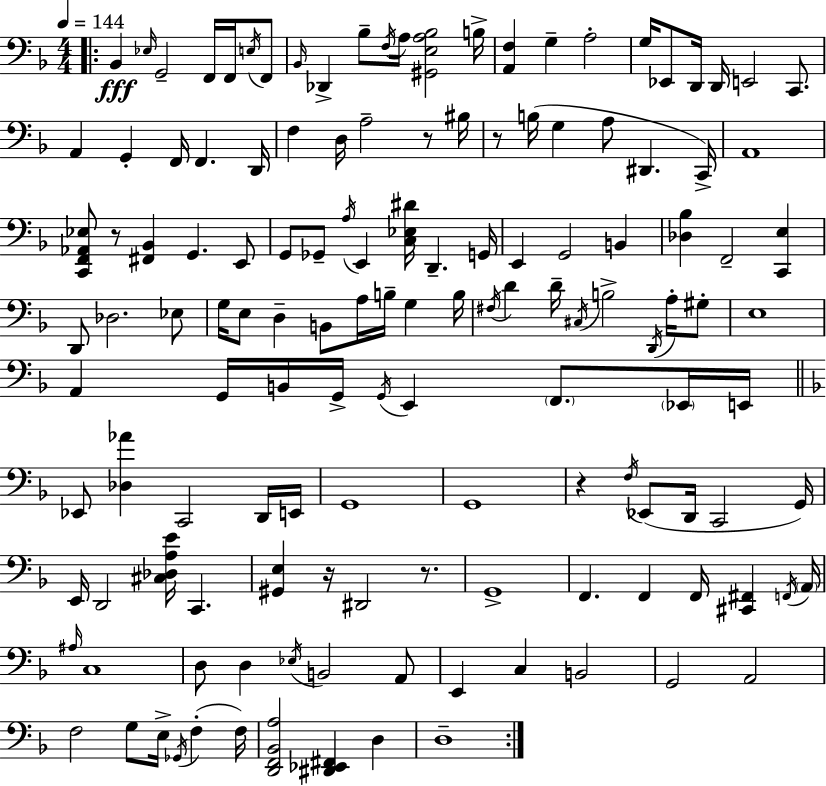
X:1
T:
M:4/4
L:1/8
Q:1/4=144
K:Dm clef=bass
|: !fff!B,,2 {_E,/2} !tenuto!G,,4 F,,/2 F,,/2 {/=E,/2} F,, | {B,,/2} !accent!_D,,2 !tenuto!B, {/F,/2} A,/2 [^G,,E,A,B,]4 !accent!=B,/2 | [A,,F,]2 !tenuto!G,2 .A,4 | G,/2 _E,, D,,/2 D,,/2 =E,,4 C,,3/2 |
A,,2 .G,,2 F,,/2 F,,3 D,,/2 | F,2 D,/2 !tenuto!A,4 z ^B,/2 | z (=B,/2 G,2 A, ^D,,3 !accent!C,,/2) | A,,8 |
[C,,F,,_A,,_E,] z [^F,,B,,]2 G,,3 =E,, | G,, !tenuto!_G,, {/A,/2} E,,2 [C,_E,^D]/2 !tenuto!=D,,3 =G,,/2 | E,,2 G,,4 =B,,2 | [_D,B,]2 !tenuto!F,,4 [C,,E,]2 |
D,, _D,6 _E, | G,/2 E, !tenuto!D,2 =B,, A,/2 !tenuto!=B,/2 G,2 =B,/2 | {/^F,/2} D2 !tenuto!D/2 {/^C,/2} !accent!=B,4 {/D,,/2} .A,/2 .^G, | E,8 |
A,,2 G,,/2 =B,,/2 !accent!G,,/2 {/G,,/2} E,,2 F,,3/2 _E,,/2 =E,,/2 ||
K:Dm clef=bass
_E,, [_D,_A]2 C,,4 =D,,/2 =E,,/2 | G,,8 | G,,8 | z2 {/F,/2} (_E,, D,,/2 C,,4 G,,/2) |
E,,/2 D,,4 [^C,_D,A,E]/2 =C,,3 | [^G,,E,]2 z/2 ^D,,4 z3/2 | !accent!G,,8 | F,,3 F,,2 F,,/2 [^C,,^F,,]2 {/=F,,/2} A,,/2 |
{^A,/2} C,8 | D, D,2 {/_E,/2} =B,,4 A,, | E,,2 C,2 =B,,4 | G,,4 A,,4 |
F,4 G, !accent!E,/2 {/_G,,/2} (.F,2 F,/2) | [D,,F,,B,,A,]4 [^D,,_E,,^F,,]2 =D,2 | !tenuto!D,8 :|